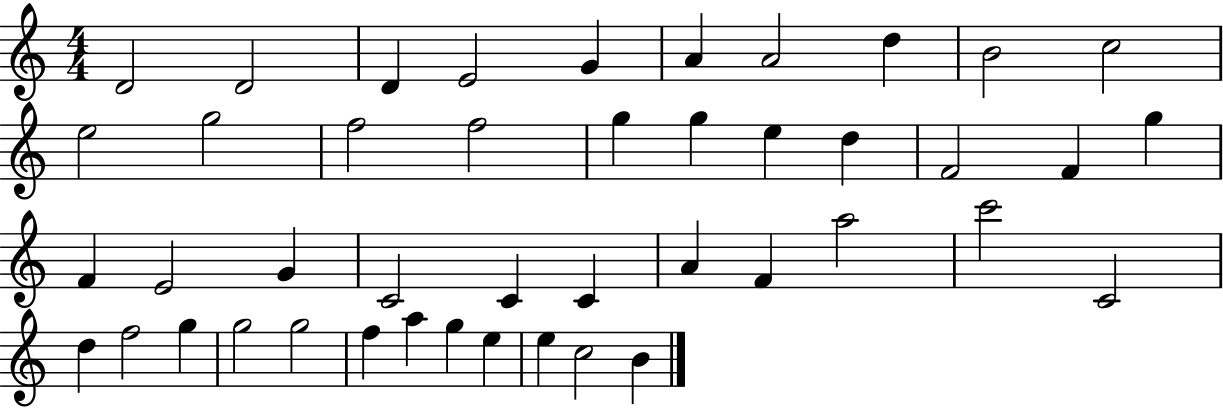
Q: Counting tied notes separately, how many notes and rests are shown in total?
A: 44